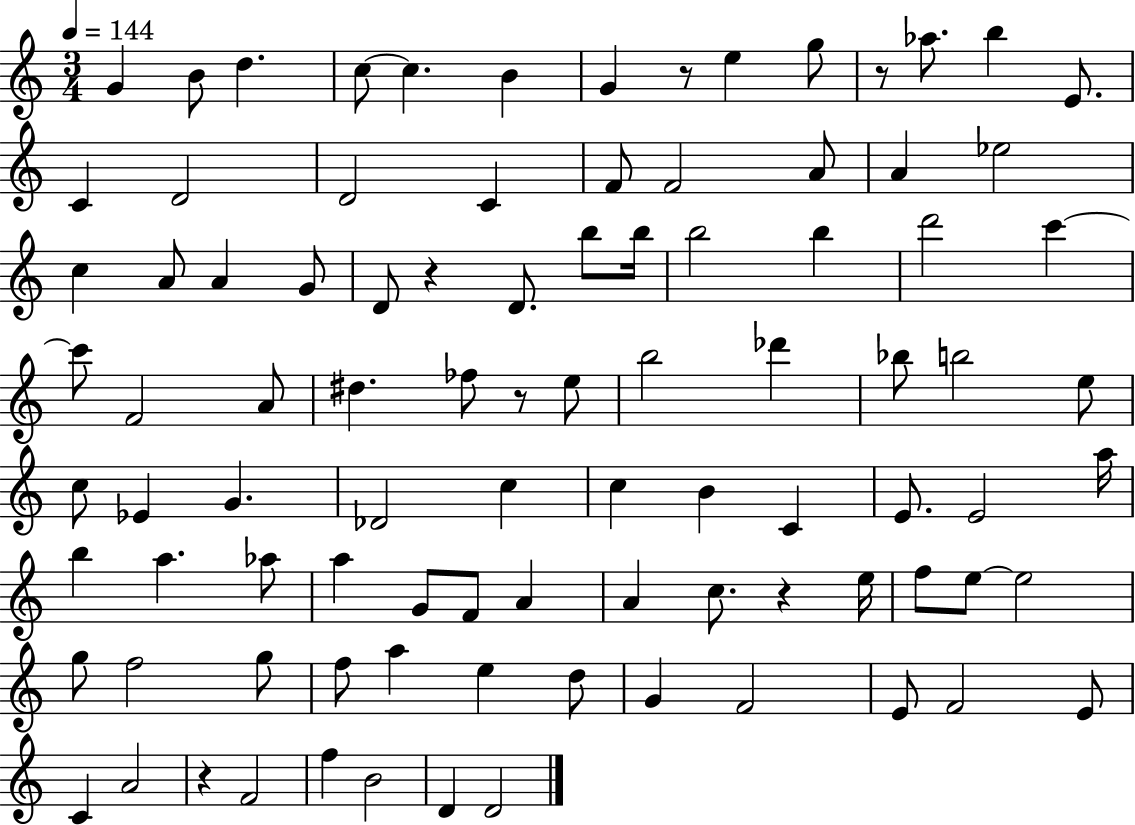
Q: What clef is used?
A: treble